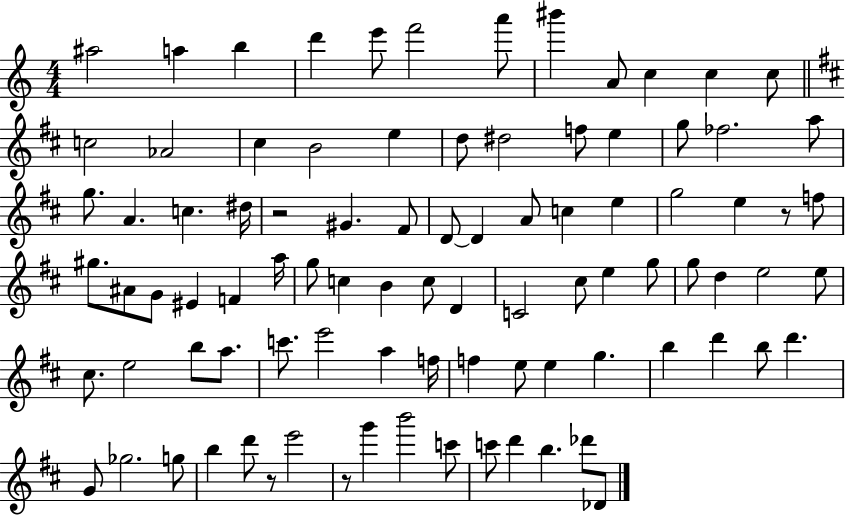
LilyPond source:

{
  \clef treble
  \numericTimeSignature
  \time 4/4
  \key c \major
  ais''2 a''4 b''4 | d'''4 e'''8 f'''2 a'''8 | bis'''4 a'8 c''4 c''4 c''8 | \bar "||" \break \key b \minor c''2 aes'2 | cis''4 b'2 e''4 | d''8 dis''2 f''8 e''4 | g''8 fes''2. a''8 | \break g''8. a'4. c''4. dis''16 | r2 gis'4. fis'8 | d'8~ d'4 a'8 c''4 e''4 | g''2 e''4 r8 f''8 | \break gis''8. ais'8 g'8 eis'4 f'4 a''16 | g''8 c''4 b'4 c''8 d'4 | c'2 cis''8 e''4 g''8 | g''8 d''4 e''2 e''8 | \break cis''8. e''2 b''8 a''8. | c'''8. e'''2 a''4 f''16 | f''4 e''8 e''4 g''4. | b''4 d'''4 b''8 d'''4. | \break g'8 ges''2. g''8 | b''4 d'''8 r8 e'''2 | r8 g'''4 b'''2 c'''8 | c'''8 d'''4 b''4. des'''8 des'8 | \break \bar "|."
}